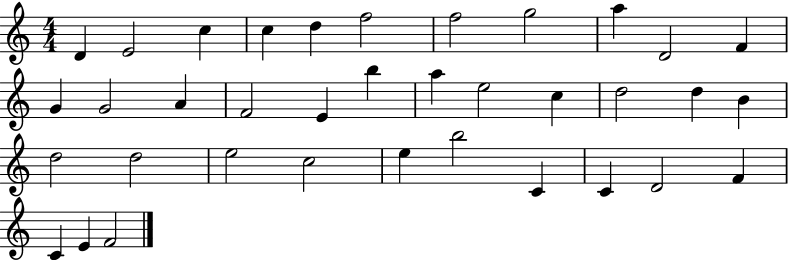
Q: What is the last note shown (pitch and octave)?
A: F4